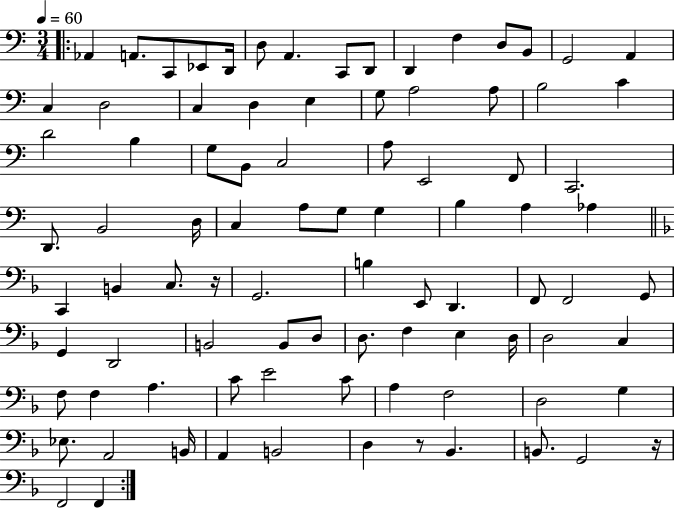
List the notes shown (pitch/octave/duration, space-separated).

Ab2/q A2/e. C2/e Eb2/e D2/s D3/e A2/q. C2/e D2/e D2/q F3/q D3/e B2/e G2/h A2/q C3/q D3/h C3/q D3/q E3/q G3/e A3/h A3/e B3/h C4/q D4/h B3/q G3/e B2/e C3/h A3/e E2/h F2/e C2/h. D2/e. B2/h D3/s C3/q A3/e G3/e G3/q B3/q A3/q Ab3/q C2/q B2/q C3/e. R/s G2/h. B3/q E2/e D2/q. F2/e F2/h G2/e G2/q D2/h B2/h B2/e D3/e D3/e. F3/q E3/q D3/s D3/h C3/q F3/e F3/q A3/q. C4/e E4/h C4/e A3/q F3/h D3/h G3/q Eb3/e. A2/h B2/s A2/q B2/h D3/q R/e Bb2/q. B2/e. G2/h R/s F2/h F2/q